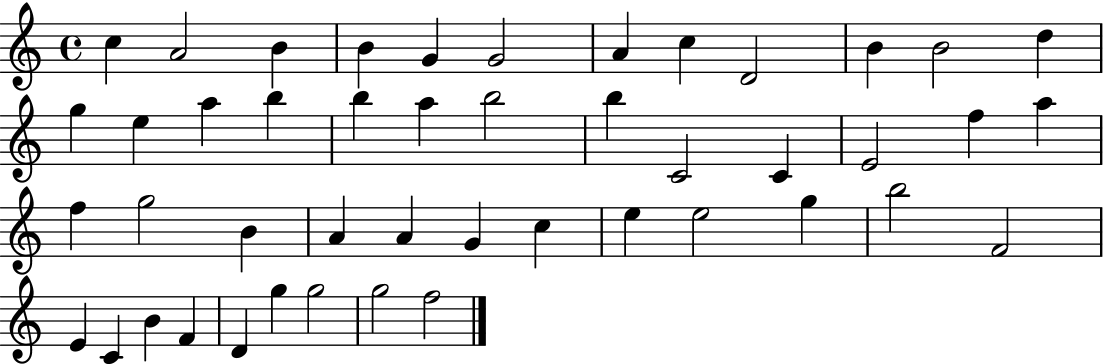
C5/q A4/h B4/q B4/q G4/q G4/h A4/q C5/q D4/h B4/q B4/h D5/q G5/q E5/q A5/q B5/q B5/q A5/q B5/h B5/q C4/h C4/q E4/h F5/q A5/q F5/q G5/h B4/q A4/q A4/q G4/q C5/q E5/q E5/h G5/q B5/h F4/h E4/q C4/q B4/q F4/q D4/q G5/q G5/h G5/h F5/h